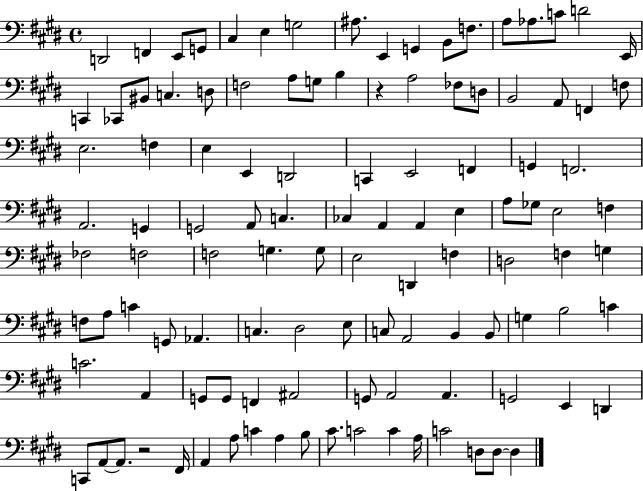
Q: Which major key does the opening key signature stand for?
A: E major